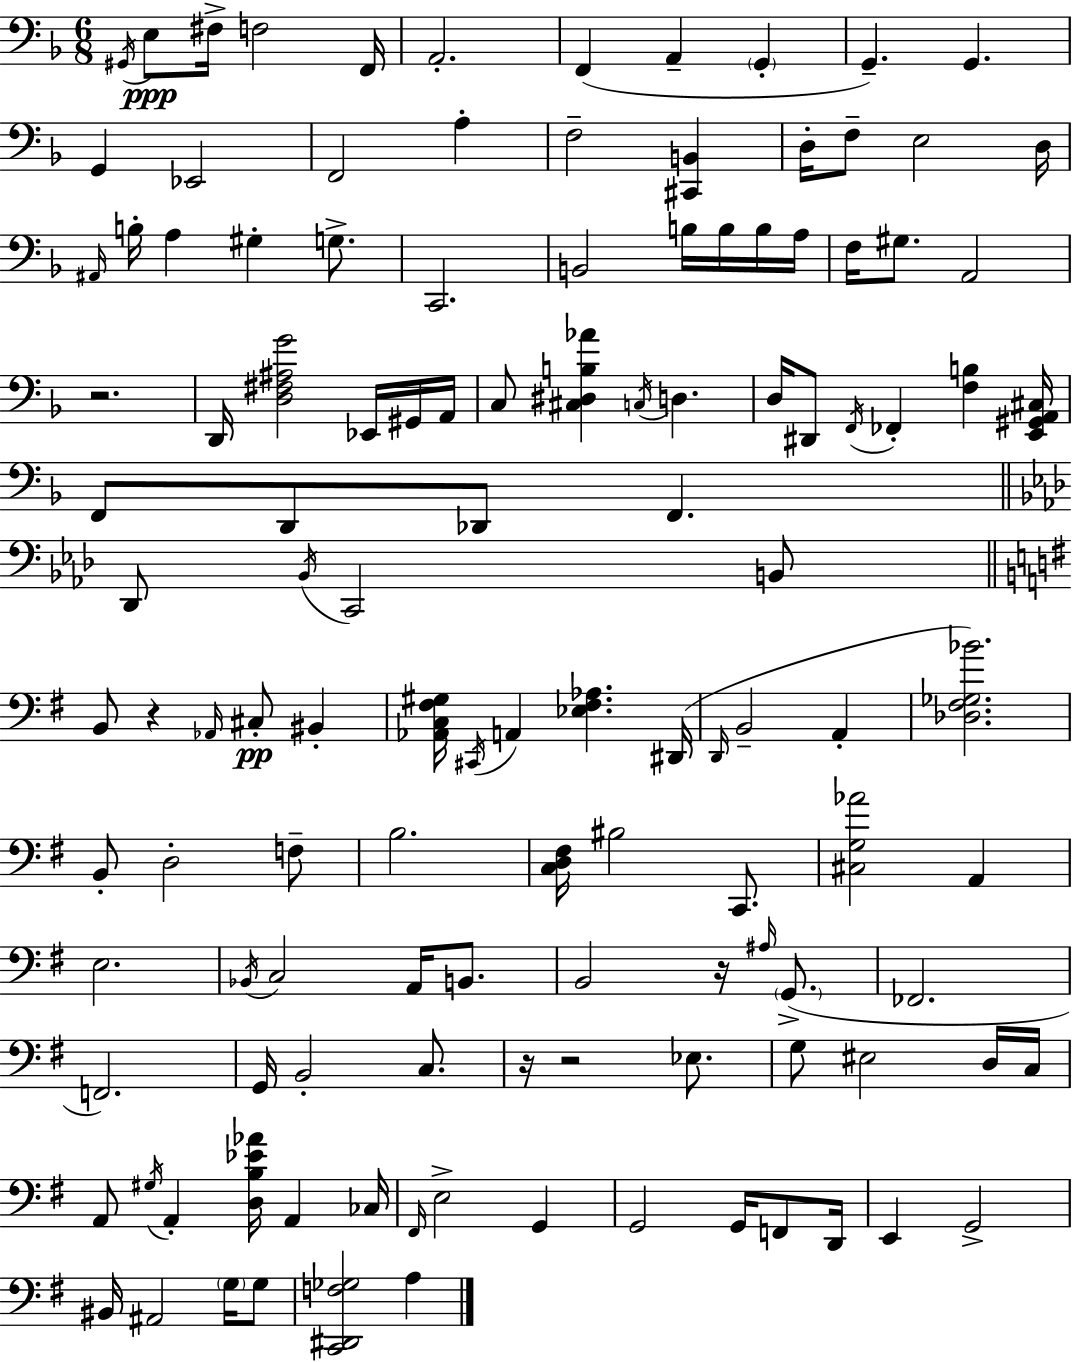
{
  \clef bass
  \numericTimeSignature
  \time 6/8
  \key f \major
  \acciaccatura { gis,16 }\ppp e8 fis16-> f2 f,16 | a,2.-. | f,4( a,4-- \parenthesize g,4-. | g,4.--) g,4. | \break g,4 ees,2 | f,2 a4-. | f2-- <cis, b,>4 | d16-. f8-- e2 d16 | \break \grace { ais,16 } b16-. a4 gis4-. g8.-> | c,2. | b,2 b16 b16 b16 a16 | f16 gis8. a,2 | \break r2. | d,16 <d fis ais g'>2 ees,16 gis,16 a,16 | c8 <cis dis b aes'>4 \acciaccatura { c16 } d4. | d16 dis,8 \acciaccatura { f,16 } fes,4-. <f b>4 <e, gis, a, cis>16 | \break f,8 d,8 des,8 f,4. | \bar "||" \break \key f \minor des,8 \acciaccatura { bes,16 } c,2 b,8 | \bar "||" \break \key e \minor b,8 r4 \grace { aes,16 } cis8-.\pp bis,4-. | <aes, c fis gis>16 \acciaccatura { cis,16 } a,4 <ees fis aes>4. dis,16( | \grace { d,16 } b,2-- a,4-. | <des fis ges bes'>2.) | \break b,8-. d2-. f8-- | b2. | <c d fis>16 bis2 c,8. | <cis g aes'>2 a,4 | \break e2. | \acciaccatura { bes,16 } c2 a,16 b,8. | b,2 r16 \grace { ais16 }( \parenthesize g,8.-> | fes,2. | \break f,2.) | g,16 b,2-. c8. | r16 r2 ees8. | g8 eis2 d16 c16 | \break a,8 \acciaccatura { gis16 } a,4-. <d b ees' aes'>16 a,4 ces16 | \grace { fis,16 } e2-> g,4 | g,2 g,16 f,8 d,16 | e,4 g,2-> | \break bis,16 ais,2 \parenthesize g16 g8 | <c, dis, f ges>2 a4 | \bar "|."
}